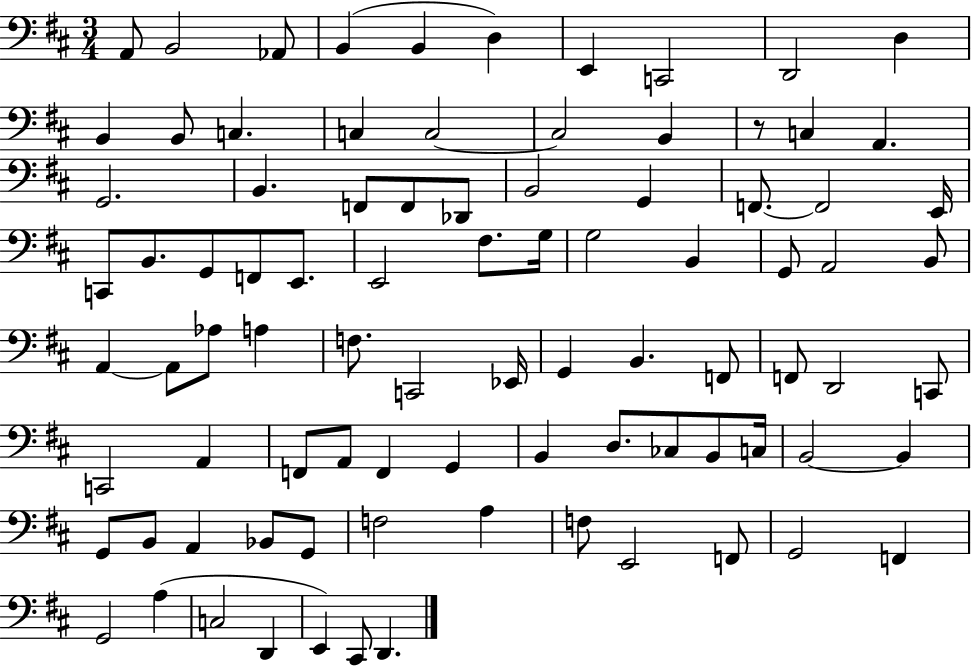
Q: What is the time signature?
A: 3/4